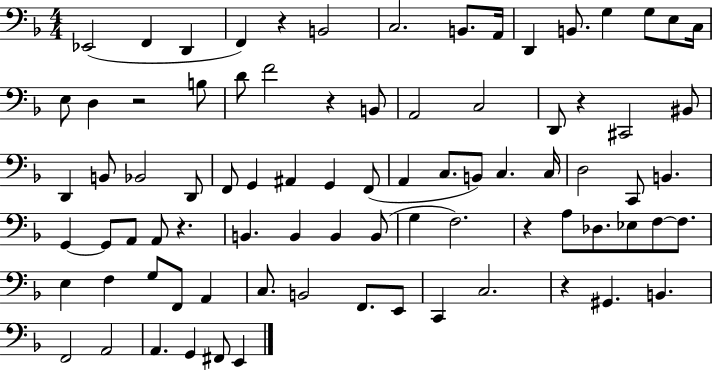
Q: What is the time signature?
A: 4/4